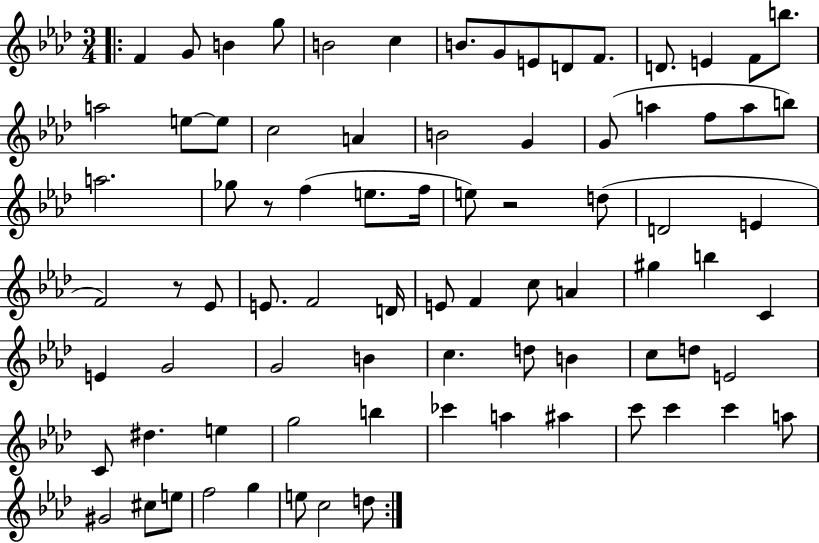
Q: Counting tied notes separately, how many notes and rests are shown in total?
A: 81